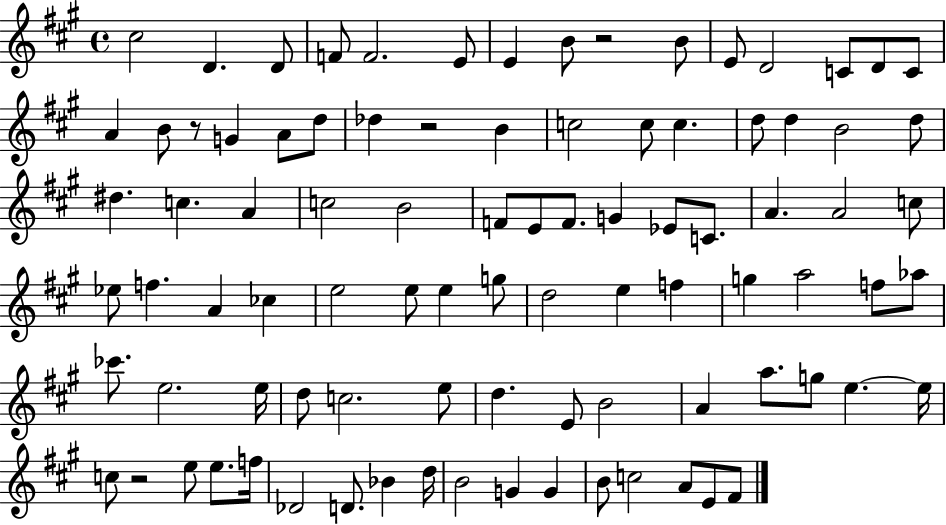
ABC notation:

X:1
T:
M:C
L:1/8
K:A
c4 D3 D | =F =F6 E | E2 B z4 B | E D4 =C D =C |
A2 B z =G2 A d | _d2 z4 B2 | =c4 =c =c3 | d d2 B4 d |
^d3 =c3 A2 | =c4 B4 | =F E =F3/2 =G2 _E =C3/2 | A3 A4 =c |
_e =f3 A2 _c2 | e4 e e2 =g | d4 e2 =f2 | =g2 a4 =f _a |
_c'3/2 e6 e/2 | d =c6 e | d3 E B4 | A2 a3/2 =g e3- e/2 |
=c z4 e e3/2 =f/2 | _D4 =D3/2 _B2 =d/2 | B4 =G2 =G2 | B =c4 A E F |]